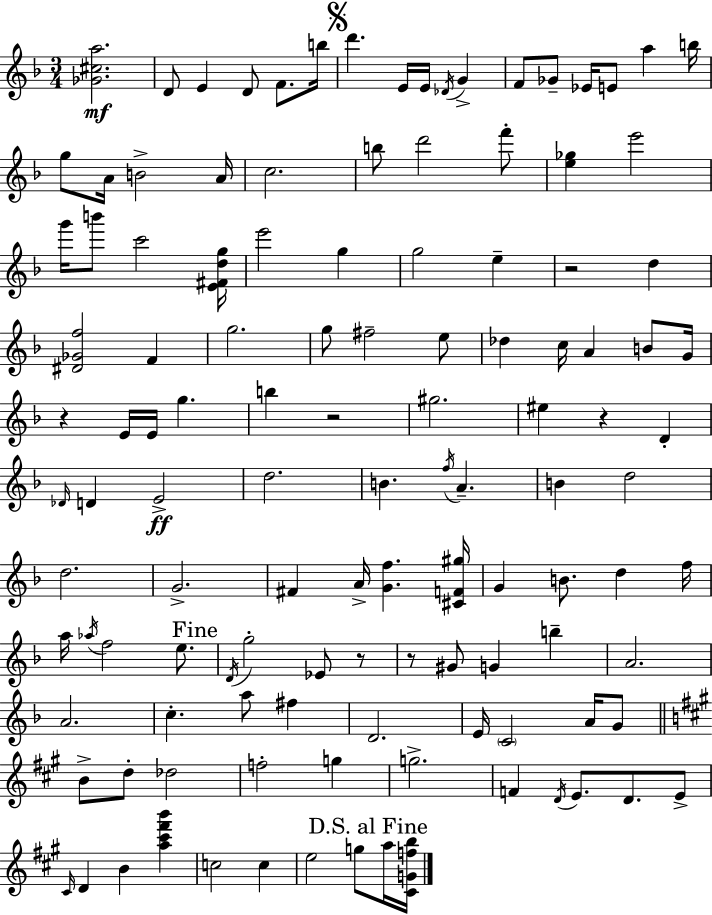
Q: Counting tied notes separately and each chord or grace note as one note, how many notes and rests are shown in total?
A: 120